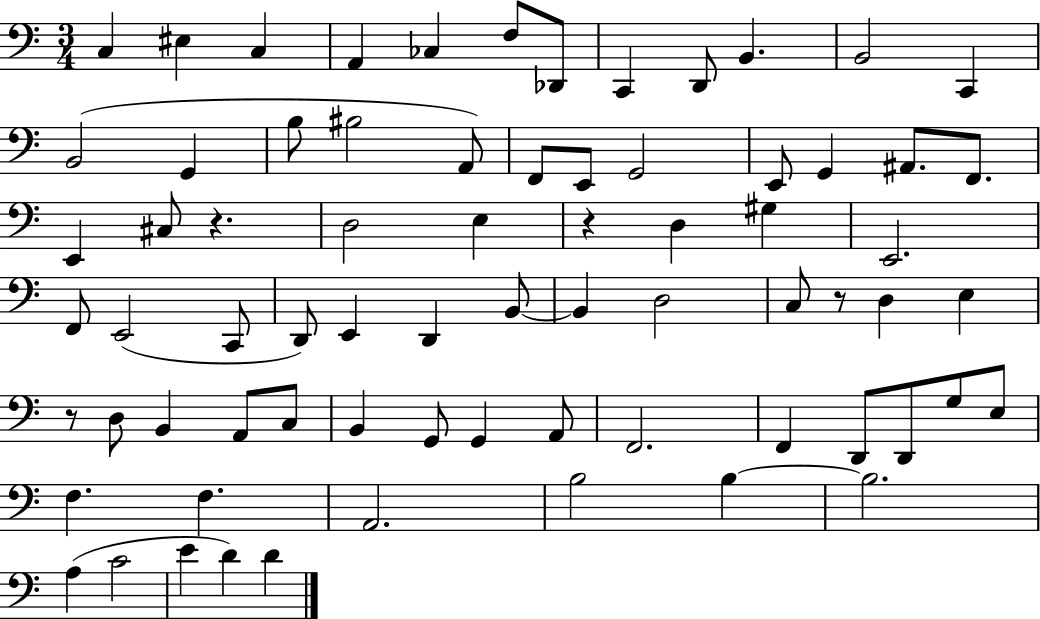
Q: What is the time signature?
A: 3/4